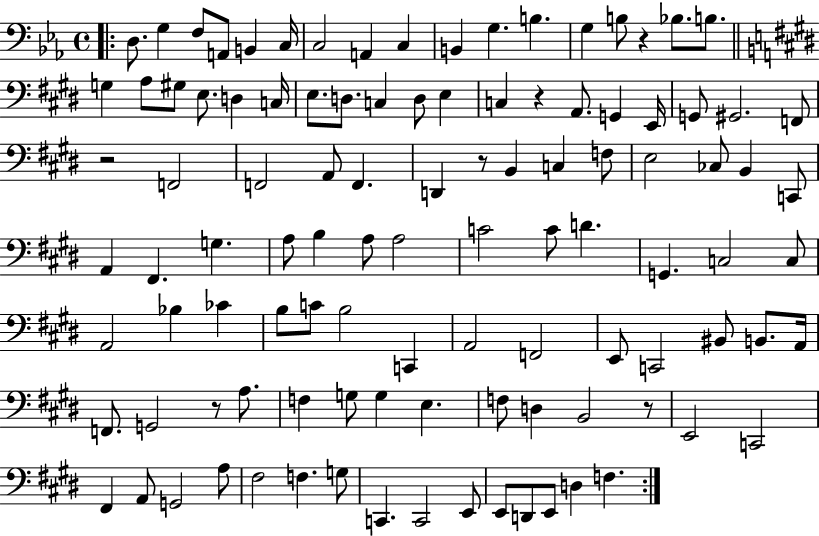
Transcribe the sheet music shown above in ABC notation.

X:1
T:
M:C
L:1/8
K:Eb clef=bass
|: D,3/2 G,2 F, =A,, =B,,2 C,/2 | C,4 =A,,2 C,2 | =B,,2 G,3 =B,3 | G,2 =B, z2 _B,3/2 =B,3/2 ||
K:E clef=bass
=G,2 A, ^G, E,3/2 =D,2 =C,/2 | E,3/2 =D,3/2 =C,2 =D, E,2 | =C,2 z2 A,,3/2 =G,,2 E,,/2 | =G,, ^G,,6 =F,, |
z4 =F,,4 | =F,,4 A,, =F,,3 | =D,,2 z B,,2 =C,2 =F, | E,4 _C, B,,2 =C,, |
A,,2 F,,3 =G,3 | A, B,2 A, A,4 | =C4 =C =D3 | =G,,3 =C,4 =C, |
A,,4 _B,2 _C2 | B, =C B,4 =C,,2 | A,,4 =F,,4 | E,, =C,,4 ^B,, =B,,3/2 A,,/2 |
=F,,3/2 =G,,4 z A,3/2 | =F,2 =G, =G,2 E,3 | =F, =D,2 B,,4 z | E,,4 =C,,4 |
F,,2 A,, =G,,4 A, | F,4 =F,3 =G, | =C,,3 =C,,4 E,, | E,, =D,, E,, =D,2 =F,3 :|